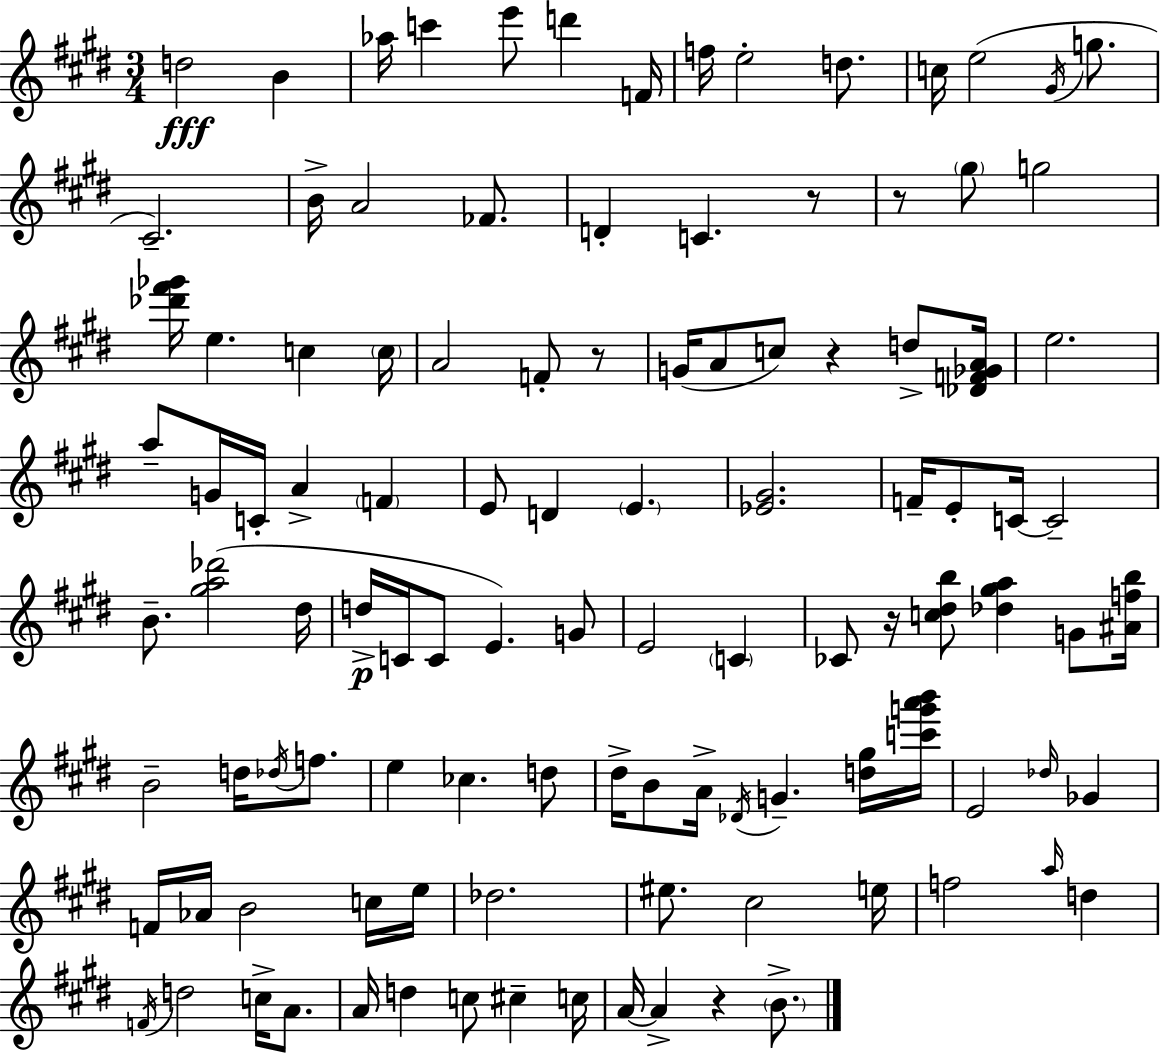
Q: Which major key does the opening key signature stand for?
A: E major